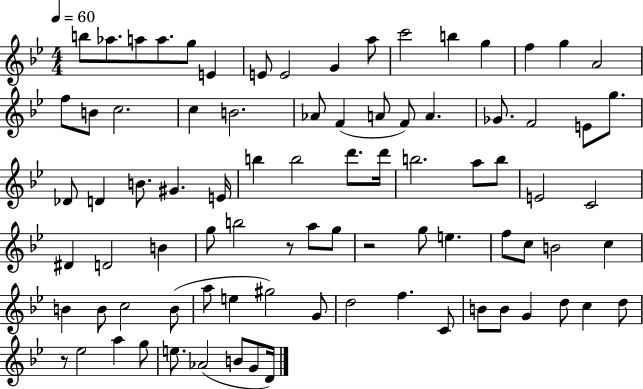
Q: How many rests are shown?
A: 3